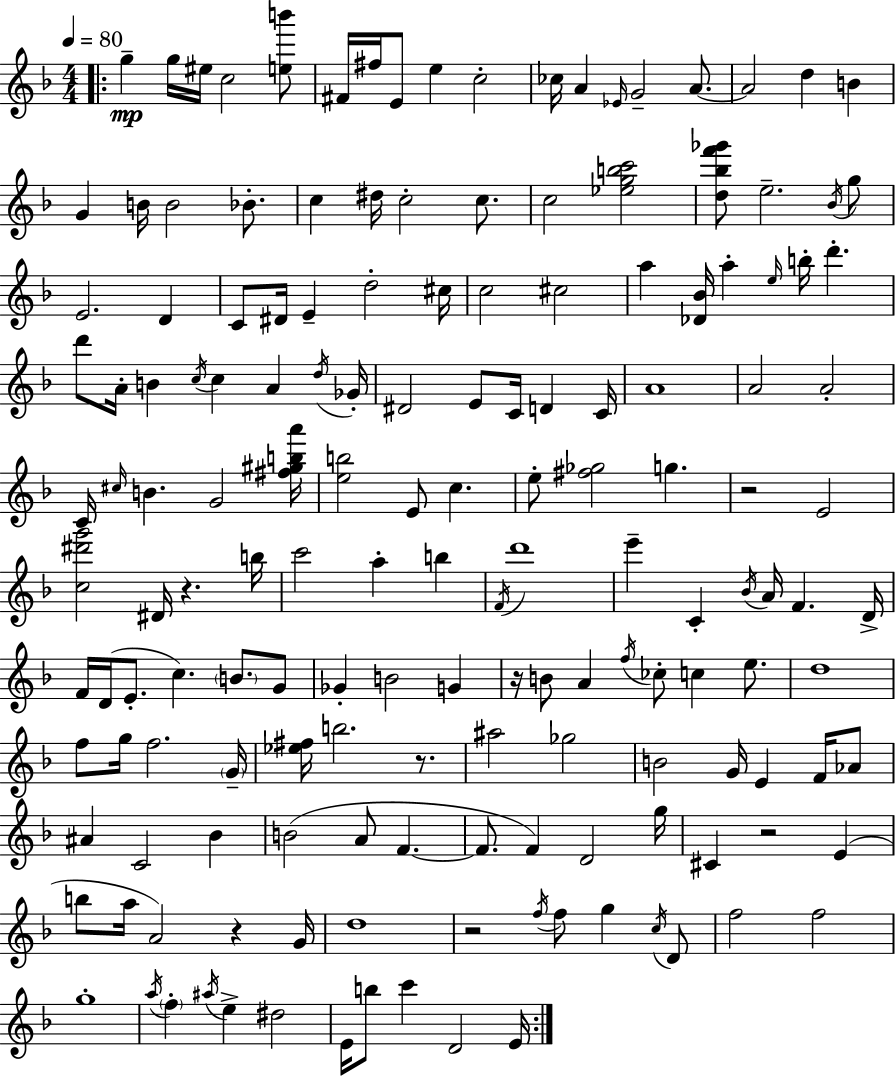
G5/q G5/s E#5/s C5/h [E5,B6]/e F#4/s F#5/s E4/e E5/q C5/h Cb5/s A4/q {Eb4/s} G4/h A4/e. A4/h D5/q B4/q G4/q B4/s B4/h Bb4/e. C5/q D#5/s C5/h C5/e. C5/h [Eb5,G5,B5,C6]/h [D5,Bb5,F6,Gb6]/e E5/h. {Bb4/s} G5/e E4/h. D4/q C4/e D#4/s E4/q D5/h C#5/s C5/h C#5/h A5/q [Db4,Bb4]/s A5/q {E5/s} B5/s D6/q. D6/e A4/s B4/q {C5/s} C5/q A4/q {D5/s} Gb4/s D#4/h E4/e C4/s D4/q C4/s A4/w A4/h A4/h C4/s {C#5/s} B4/q. G4/h [F#5,G#5,B5,A6]/s [E5,B5]/h E4/e C5/q. E5/e [F#5,Gb5]/h G5/q. R/h E4/h [C5,D#6,G6]/h D#4/s R/q. B5/s C6/h A5/q B5/q {F4/s} D6/w E6/q C4/q {Bb4/s} A4/s F4/q. D4/s F4/s D4/s E4/e. C5/q. B4/e. G4/e Gb4/q B4/h G4/q R/s B4/e A4/q {F5/s} Cb5/e C5/q E5/e. D5/w F5/e G5/s F5/h. G4/s [Eb5,F#5]/s B5/h. R/e. A#5/h Gb5/h B4/h G4/s E4/q F4/s Ab4/e A#4/q C4/h Bb4/q B4/h A4/e F4/q. F4/e. F4/q D4/h G5/s C#4/q R/h E4/q B5/e A5/s A4/h R/q G4/s D5/w R/h {F5/s} F5/e G5/q {C5/s} D4/e F5/h F5/h G5/w {A5/s} F5/q {A#5/s} E5/q D#5/h E4/s B5/e C6/q D4/h E4/s